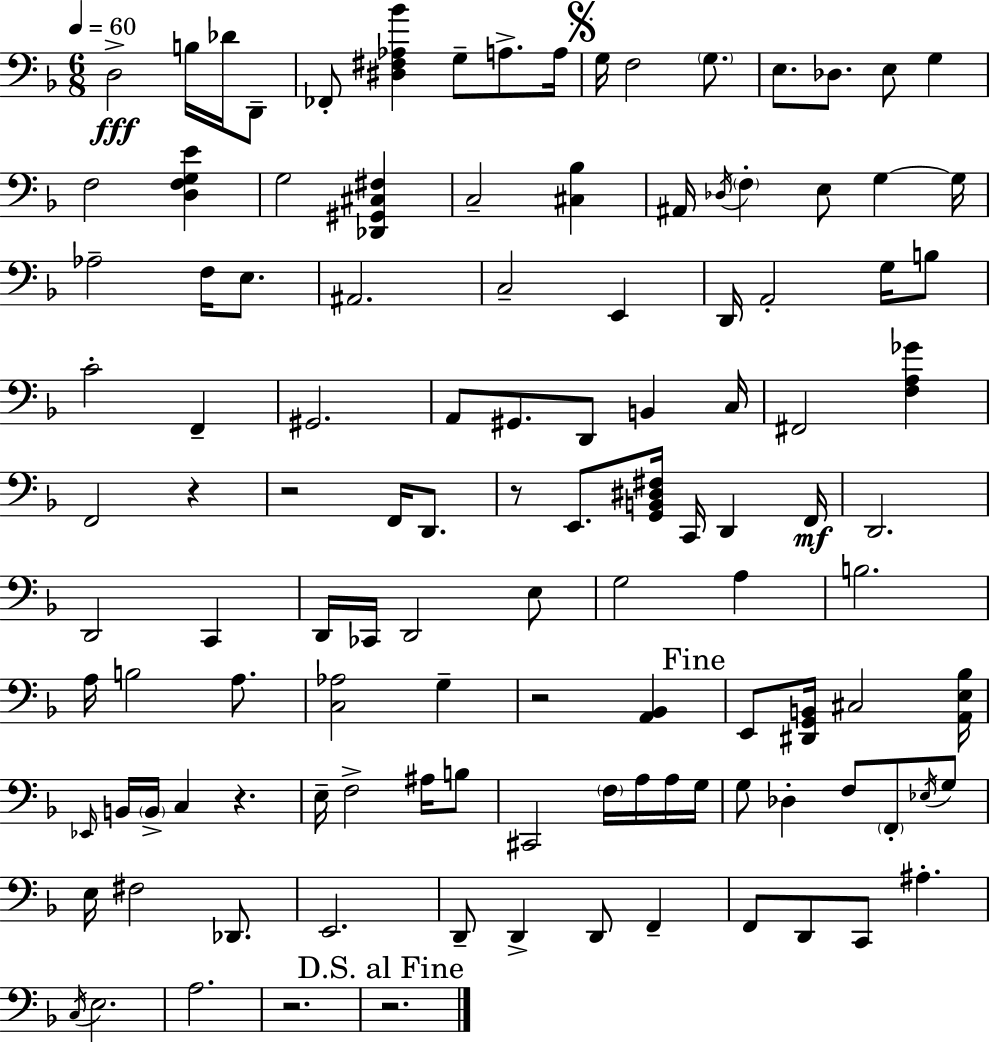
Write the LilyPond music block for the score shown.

{
  \clef bass
  \numericTimeSignature
  \time 6/8
  \key d \minor
  \tempo 4 = 60
  d2->\fff b16 des'16 d,8-- | fes,8-. <dis fis aes bes'>4 g8-- a8.-> a16 | \mark \markup { \musicglyph "scripts.segno" } g16 f2 \parenthesize g8. | e8. des8. e8 g4 | \break f2 <d f g e'>4 | g2 <des, gis, cis fis>4 | c2-- <cis bes>4 | ais,16 \acciaccatura { des16 } \parenthesize f4-. e8 g4~ g16 | \break aes2-- f16 e8. | ais,2. | c2-- e,4 | d,16 a,2-. g16 b8 | \break c'2-. f,4-- | gis,2. | a,8 gis,8. d,8 b,4 c16 | fis,2 <f a ges'>4 | \break f,2 r4 | r2 f,16 d,8. | r8 e,8. <g, b, dis fis>16 c,16 d,4 f,16\mf | d,2. | \break d,2 c,4 | d,16 ces,16 d,2 e8 | g2 a4 | b2. | \break a16 b2 a8. | <c aes>2 g4-- | r2 <a, bes,>4 | \once \override Score.RehearsalMark.break-visibility = #begin-of-line-invisible \once \override Score.RehearsalMark.self-alignment-X = #RIGHT \mark "Fine" e,8 <dis, g, b,>16 cis2 <a, e bes>16 | \break \grace { ees,16 } b,16 \parenthesize b,16-> c4 r4. | e16-- f2-> ais16 b8 | cis,2 \parenthesize f16 a16 a16 g16 | g8 des4-. f8 \parenthesize f,8-. \acciaccatura { ees16 } g8 | \break e16 fis2 des,8. | e,2. | d,8-- d,4-> d,8 f,4-- | f,8 d,8 c,8 ais4.-. | \break \acciaccatura { c16 } e2. | a2. | r2. | r2. | \break \once \override Score.RehearsalMark.break-visibility = #begin-of-line-invisible \once \override Score.RehearsalMark.self-alignment-X = #RIGHT \mark "D.S. al Fine" \bar "|."
}